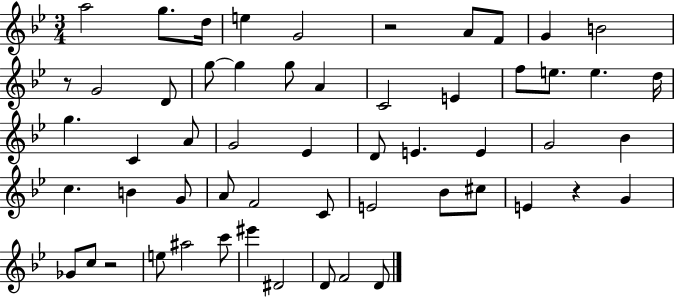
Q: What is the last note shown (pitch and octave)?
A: D4